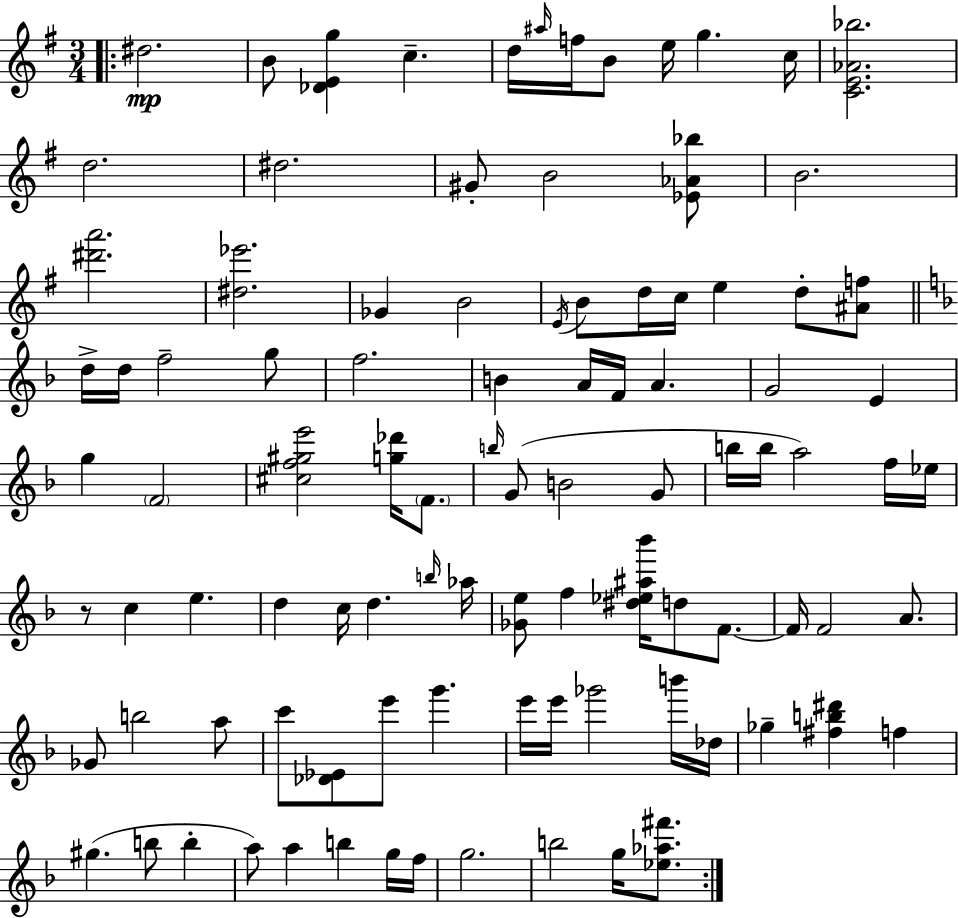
{
  \clef treble
  \numericTimeSignature
  \time 3/4
  \key e \minor
  \repeat volta 2 { \bar ".|:" dis''2.\mp | b'8 <des' e' g''>4 c''4.-- | d''16 \grace { ais''16 } f''16 b'8 e''16 g''4. c''16 | <c' e' aes' bes''>2. | \break d''2. | dis''2. | gis'8-. b'2 <ees' aes' bes''>8 | b'2. | \break <dis''' a'''>2. | <dis'' ees'''>2. | ges'4 b'2 | \acciaccatura { e'16 } b'8 d''16 c''16 e''4 d''8-. <ais' f''>8 | \break \bar "||" \break \key f \major d''16-> d''16 f''2-- g''8 | f''2. | b'4 a'16 f'16 a'4. | g'2 e'4 | \break g''4 \parenthesize f'2 | <cis'' f'' gis'' e'''>2 <g'' des'''>16 \parenthesize f'8. | \grace { b''16 } g'8( b'2 g'8 | b''16 b''16 a''2) f''16 ees''16 | \break r8 c''4 e''4. | d''4 c''16 d''4. \grace { b''16 } aes''16 | <ges' e''>8 f''4 <dis'' ees'' ais'' bes'''>16 d''8 f'8.~ | f'16 f'2 a'8. | \break ges'8 b''2 a''8 | c'''8 <des' ees'>8 e'''8 g'''4. | e'''16 e'''16 ges'''2 b'''16 des''16 | ges''4-- <fis'' b'' dis'''>4 f''4 | \break gis''4.( b''8 b''4-. | a''8) a''4 b''4 g''16 f''16 | g''2. | b''2 g''16 <ees'' aes'' fis'''>8. | \break }
}